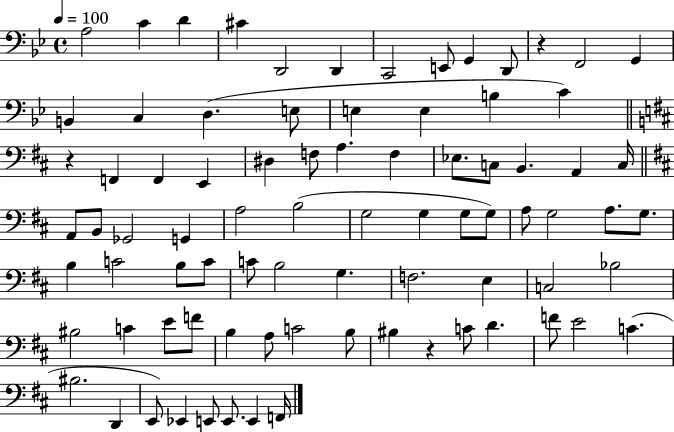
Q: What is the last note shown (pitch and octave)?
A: F2